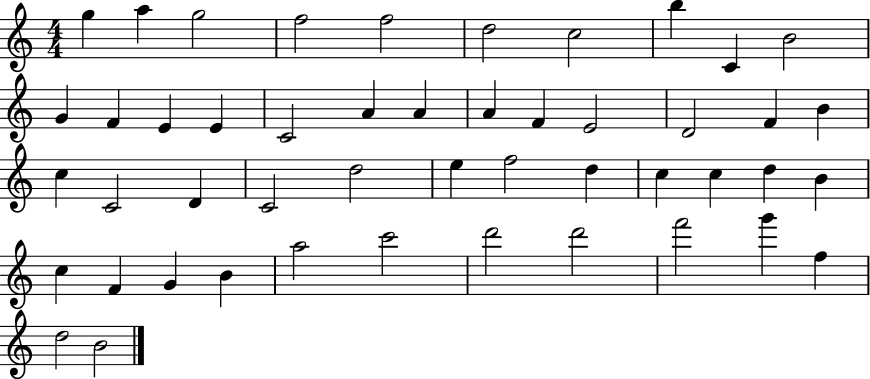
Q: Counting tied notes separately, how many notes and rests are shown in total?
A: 48